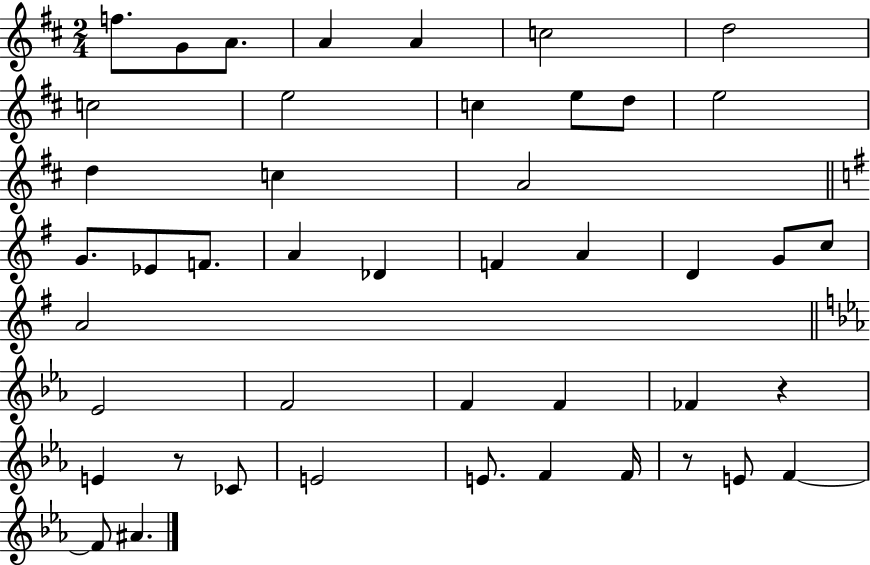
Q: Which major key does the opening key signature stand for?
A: D major